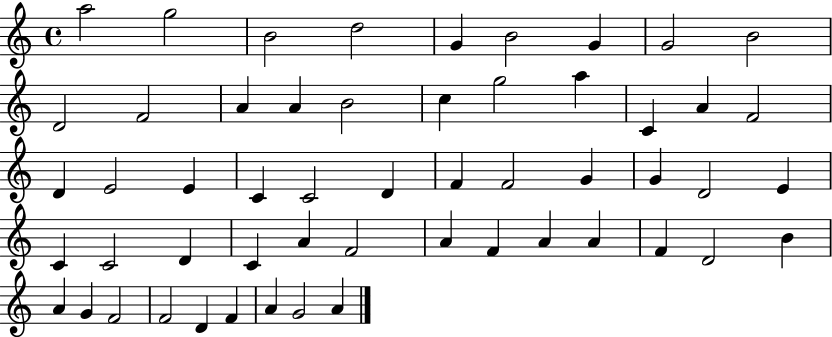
A5/h G5/h B4/h D5/h G4/q B4/h G4/q G4/h B4/h D4/h F4/h A4/q A4/q B4/h C5/q G5/h A5/q C4/q A4/q F4/h D4/q E4/h E4/q C4/q C4/h D4/q F4/q F4/h G4/q G4/q D4/h E4/q C4/q C4/h D4/q C4/q A4/q F4/h A4/q F4/q A4/q A4/q F4/q D4/h B4/q A4/q G4/q F4/h F4/h D4/q F4/q A4/q G4/h A4/q